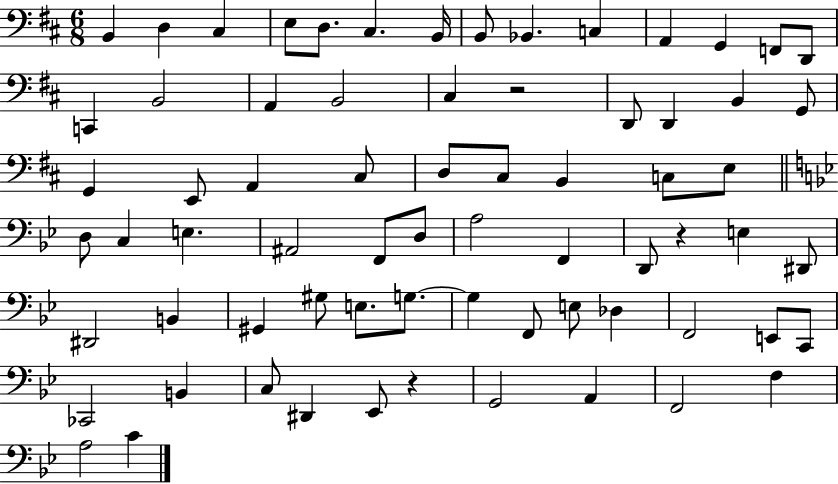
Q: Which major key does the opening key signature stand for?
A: D major